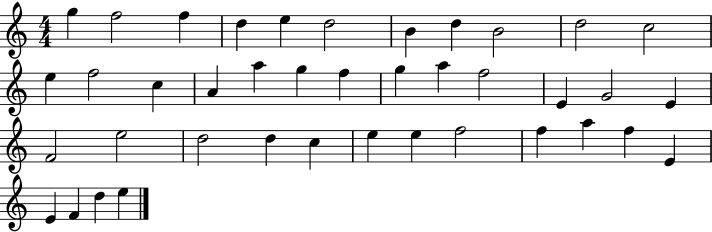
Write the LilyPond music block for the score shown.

{
  \clef treble
  \numericTimeSignature
  \time 4/4
  \key c \major
  g''4 f''2 f''4 | d''4 e''4 d''2 | b'4 d''4 b'2 | d''2 c''2 | \break e''4 f''2 c''4 | a'4 a''4 g''4 f''4 | g''4 a''4 f''2 | e'4 g'2 e'4 | \break f'2 e''2 | d''2 d''4 c''4 | e''4 e''4 f''2 | f''4 a''4 f''4 e'4 | \break e'4 f'4 d''4 e''4 | \bar "|."
}